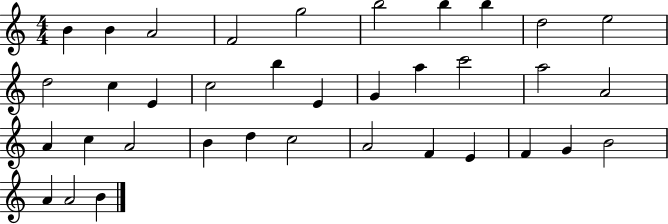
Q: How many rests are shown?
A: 0